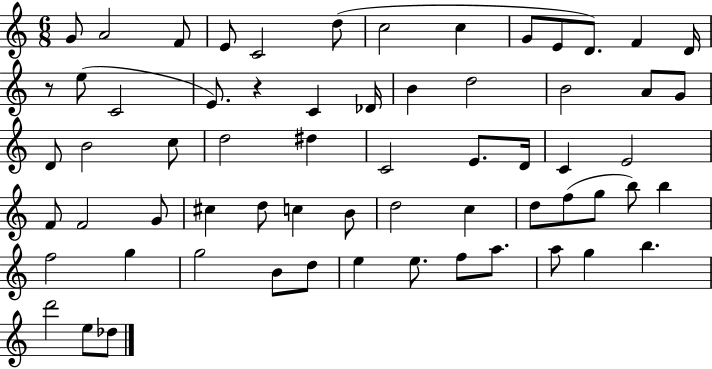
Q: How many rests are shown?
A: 2